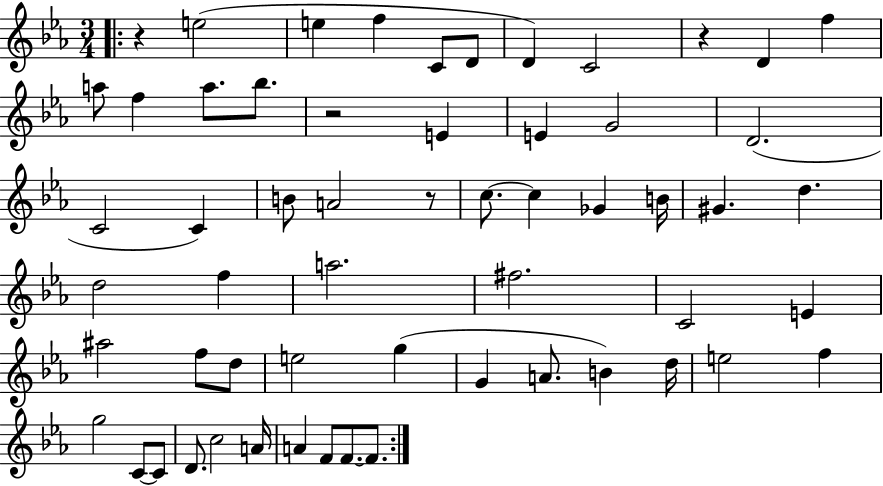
X:1
T:
M:3/4
L:1/8
K:Eb
|: z2 (=e4 | =e2 f2 C D | D2) C4 | z2 D2 f2 |
=a f2 =a3/2 b3/2 | z4 =E2 | =E2 G4 | (D6 |
C4 C2) | =B =A4 z | c3/2- c2 _G2 =B/2 | ^G3 d3 |
d4 f2 | =a6 | ^f6 | C4 =E2 |
^a4 f d | =e4 (g2 | G2 =A3/2 =B2) d/2 | =e4 f2 |
g4 C- C | D3/2 c4 =A/2 | =A2 F F3/2- F3/2 :|